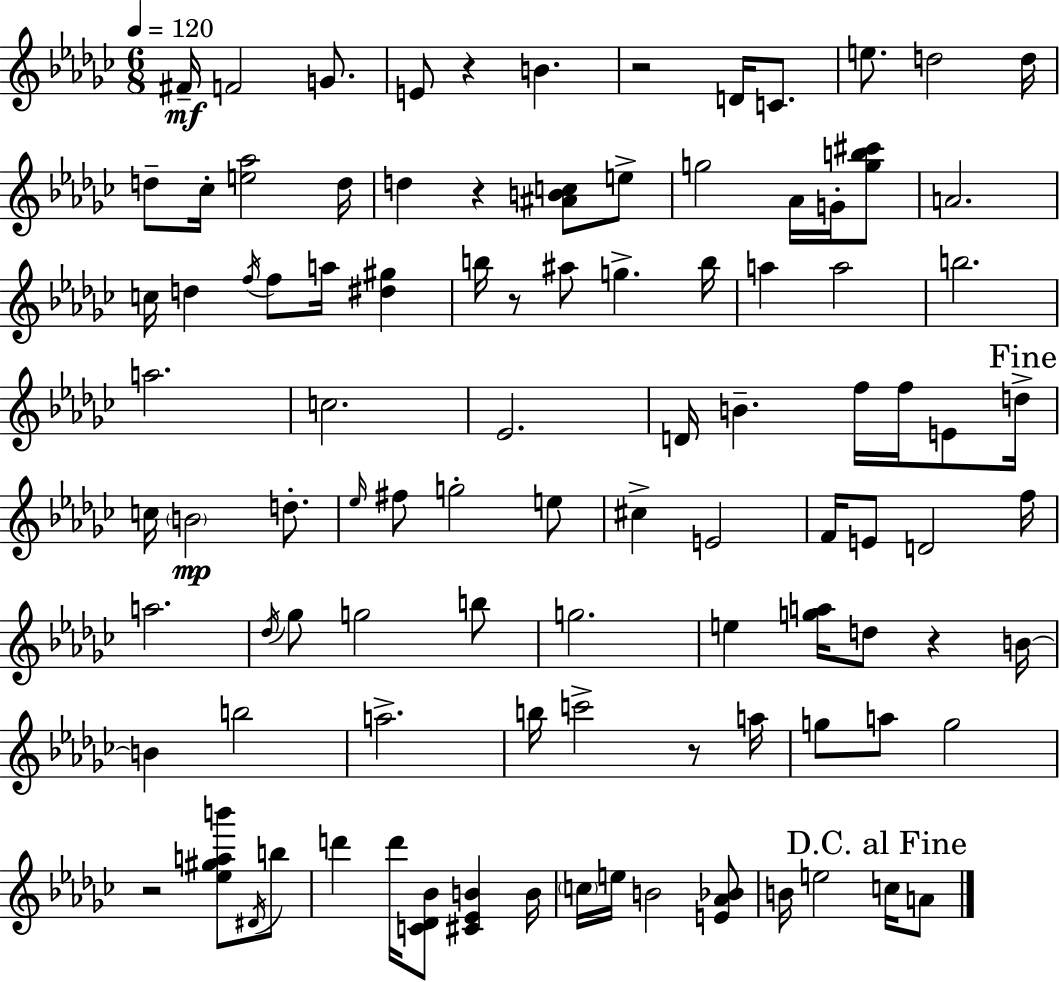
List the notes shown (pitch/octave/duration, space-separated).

F#4/s F4/h G4/e. E4/e R/q B4/q. R/h D4/s C4/e. E5/e. D5/h D5/s D5/e Cb5/s [E5,Ab5]/h D5/s D5/q R/q [A#4,B4,C5]/e E5/e G5/h Ab4/s G4/s [G5,B5,C#6]/e A4/h. C5/s D5/q {F5/s} F5/e A5/s [D#5,G#5]/q B5/s R/e A#5/e G5/q. B5/s A5/q A5/h B5/h. A5/h. C5/h. Eb4/h. D4/s B4/q. F5/s F5/s E4/e D5/s C5/s B4/h D5/e. {Eb5/s} F#5/e G5/h E5/e C#5/q E4/h F4/s E4/e D4/h F5/s A5/h. {Db5/s} Gb5/e G5/h B5/e G5/h. E5/q [G5,A5]/s D5/e R/q B4/s B4/q B5/h A5/h. B5/s C6/h R/e A5/s G5/e A5/e G5/h R/h [Eb5,G#5,A5,B6]/e {D#4/s} B5/e D6/q D6/s [C4,Db4,Bb4]/e [C#4,Eb4,B4]/q B4/s C5/s E5/s B4/h [E4,Ab4,Bb4]/e B4/s E5/h C5/s A4/e